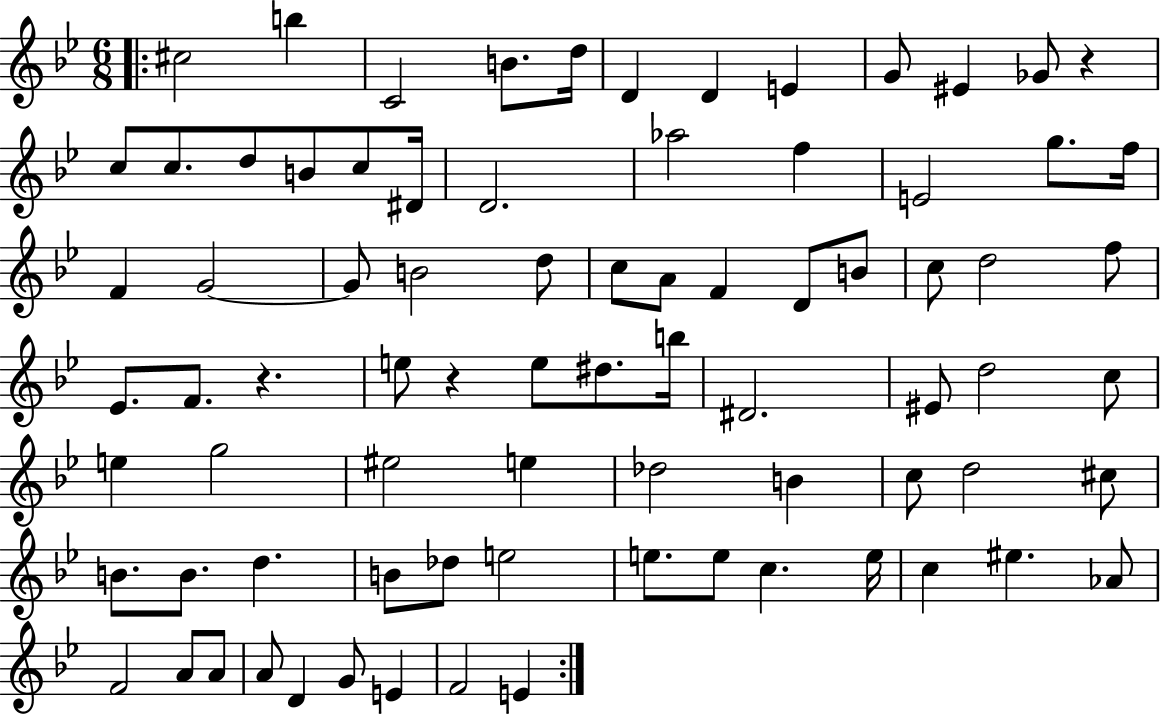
X:1
T:
M:6/8
L:1/8
K:Bb
|: ^c4 =b2 | C4 =B3/2 d/2 | D2 D2 =E2 | G ^E2 _G z2 |
c c3/2 d =B c ^D/2 | D6 | _a4 f2 | =E4 g3/2 f/2 |
F2 G4- | G =B4 d | c A F2 D =B | c d4 f |
E3/2 F3/2 z3 | =e z2 =e ^d3/2 =b/2 | ^D6 | ^E d4 c |
=e2 g4 | ^e4 =e2 | _d4 =B2 | c d4 ^c |
=B3/2 =B3/2 d3 | =B _d =e4 | =e3/2 =e c3 =e/2 | c2 ^e3 _A |
F4 A A | A D2 G =E2 | F4 =E2 :|